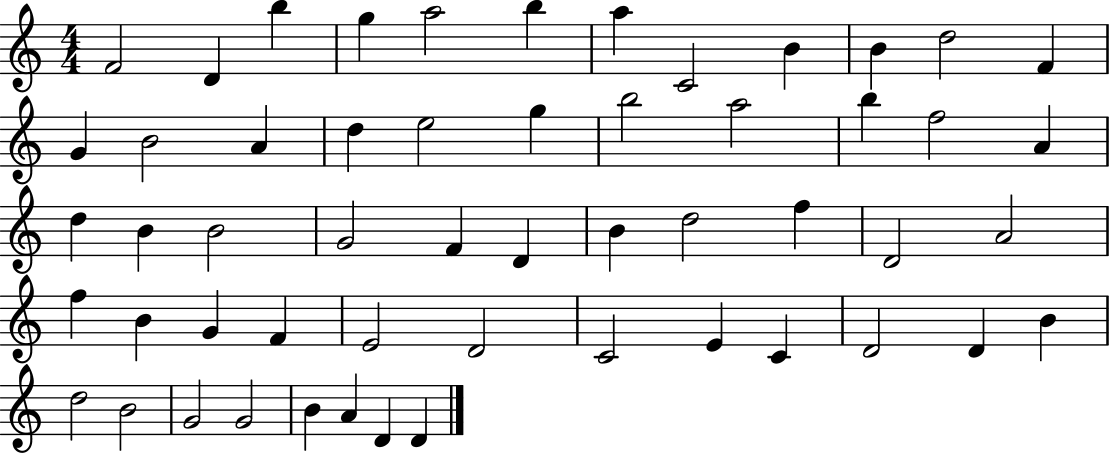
{
  \clef treble
  \numericTimeSignature
  \time 4/4
  \key c \major
  f'2 d'4 b''4 | g''4 a''2 b''4 | a''4 c'2 b'4 | b'4 d''2 f'4 | \break g'4 b'2 a'4 | d''4 e''2 g''4 | b''2 a''2 | b''4 f''2 a'4 | \break d''4 b'4 b'2 | g'2 f'4 d'4 | b'4 d''2 f''4 | d'2 a'2 | \break f''4 b'4 g'4 f'4 | e'2 d'2 | c'2 e'4 c'4 | d'2 d'4 b'4 | \break d''2 b'2 | g'2 g'2 | b'4 a'4 d'4 d'4 | \bar "|."
}